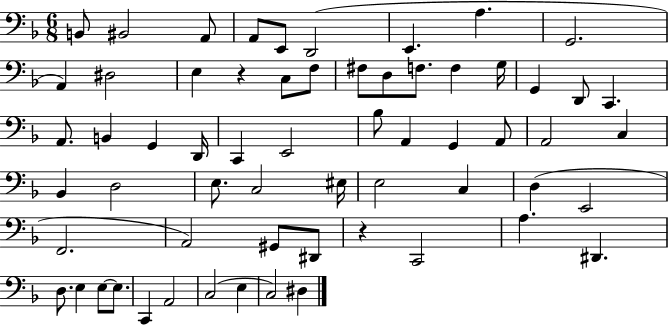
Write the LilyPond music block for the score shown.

{
  \clef bass
  \numericTimeSignature
  \time 6/8
  \key f \major
  b,8 bis,2 a,8 | a,8 e,8 d,2( | e,4. a4. | g,2. | \break a,4) dis2 | e4 r4 c8 f8 | fis8 d8 f8. f4 g16 | g,4 d,8 c,4. | \break a,8. b,4 g,4 d,16 | c,4 e,2 | bes8 a,4 g,4 a,8 | a,2 c4 | \break bes,4 d2 | e8. c2 eis16 | e2 c4 | d4( e,2 | \break f,2. | a,2) gis,8 dis,8 | r4 c,2 | a4. dis,4. | \break d8. e4 e8~ e8. | c,4 a,2 | c2( e4 | c2) dis4 | \break \bar "|."
}